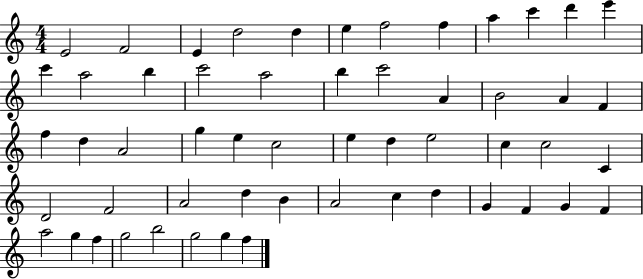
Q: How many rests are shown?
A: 0